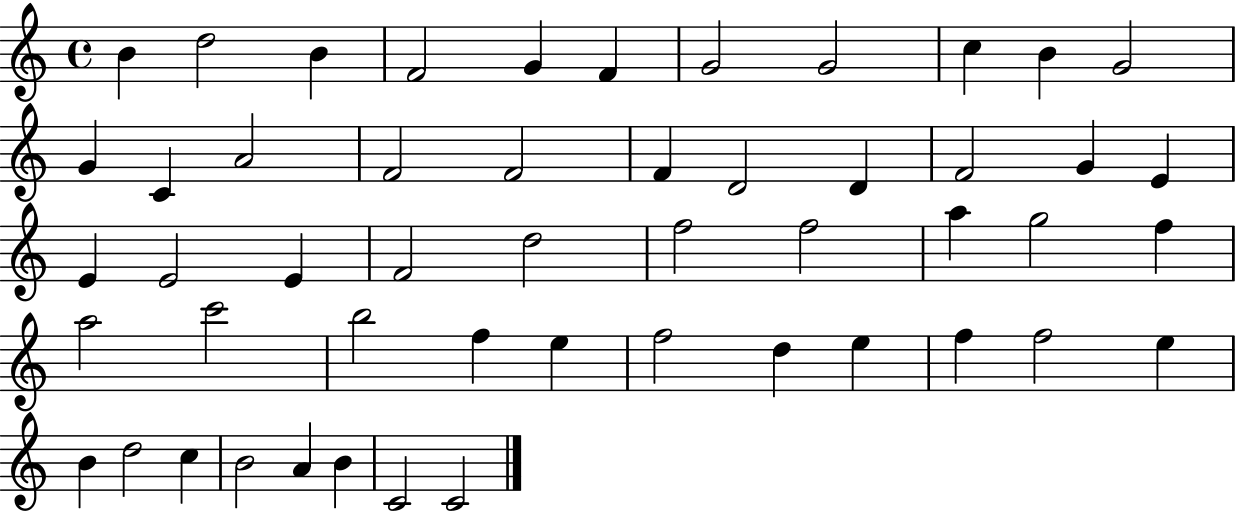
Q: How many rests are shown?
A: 0